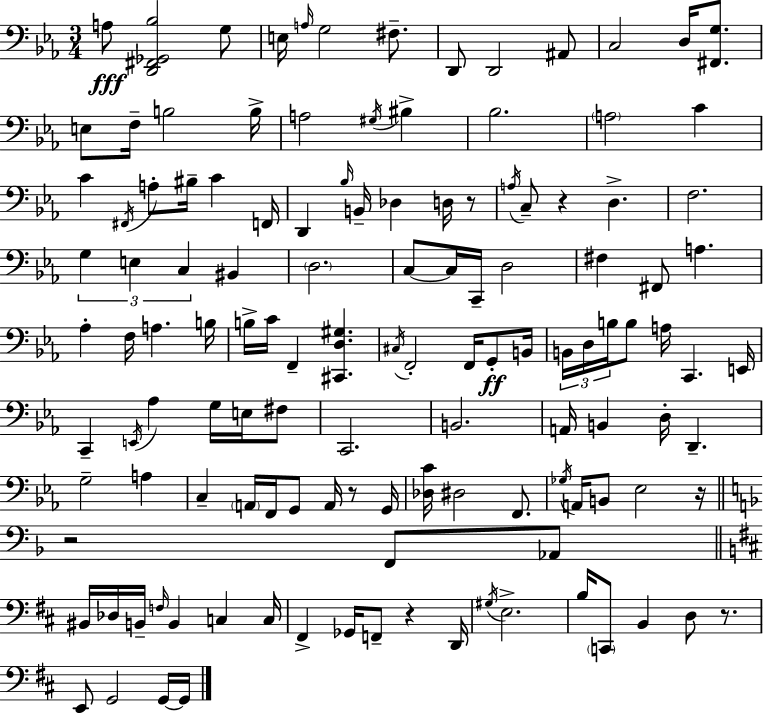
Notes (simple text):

A3/e [D2,F#2,Gb2,Bb3]/h G3/e E3/s {A3/s} G3/h F#3/e. D2/e D2/h A#2/e C3/h D3/s [F#2,G3]/e. E3/e F3/s B3/h B3/s A3/h {G#3/s} B#3/q Bb3/h. A3/h C4/q C4/q {F#2/s} A3/e B#3/s C4/q F2/s D2/q {Bb3/s} B2/s Db3/q D3/s R/e {A3/s} C3/e R/q D3/q. F3/h. 3(G3/q E3/q C3/q) B#2/q D3/h. C3/e C3/s C2/s D3/h F#3/q F#2/e A3/q. Ab3/q F3/s A3/q. B3/s B3/s C4/s F2/q [C#2,D3,G#3]/q. {C#3/s} F2/h F2/s G2/e B2/s 3(B2/s D3/s B3/s) B3/e A3/s C2/q. E2/s C2/q {E2/s} Ab3/q G3/s E3/s F#3/e C2/h. B2/h. A2/s B2/q D3/s D2/q. G3/h A3/q C3/q A2/s F2/s G2/e A2/s R/e G2/s [Db3,C4]/s D#3/h F2/e. {Gb3/s} A2/s B2/e Eb3/h R/s R/h F2/e Ab2/e B#2/s Db3/s B2/s {F3/s} B2/q C3/q C3/s F#2/q Gb2/s F2/e R/q D2/s {G#3/s} E3/h. B3/s C2/e B2/q D3/e R/e. E2/e G2/h G2/s G2/s